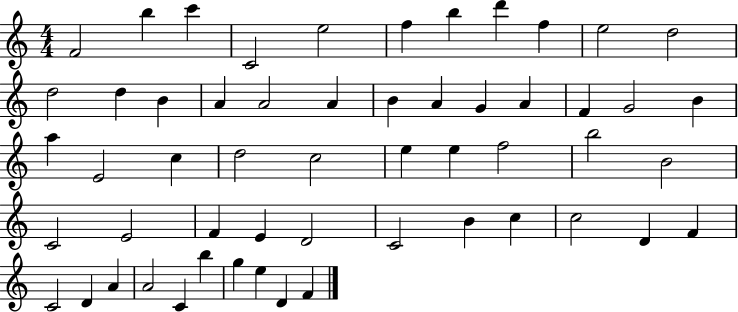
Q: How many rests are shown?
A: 0